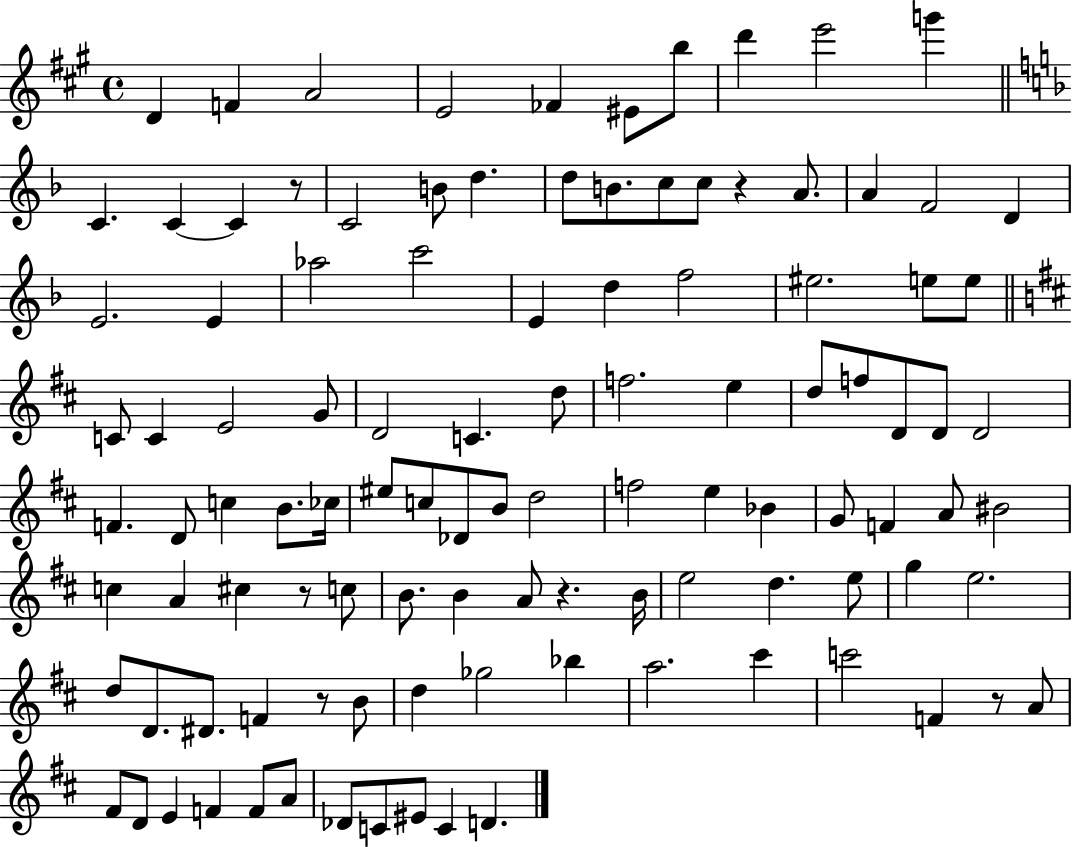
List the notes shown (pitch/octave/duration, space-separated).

D4/q F4/q A4/h E4/h Fb4/q E#4/e B5/e D6/q E6/h G6/q C4/q. C4/q C4/q R/e C4/h B4/e D5/q. D5/e B4/e. C5/e C5/e R/q A4/e. A4/q F4/h D4/q E4/h. E4/q Ab5/h C6/h E4/q D5/q F5/h E#5/h. E5/e E5/e C4/e C4/q E4/h G4/e D4/h C4/q. D5/e F5/h. E5/q D5/e F5/e D4/e D4/e D4/h F4/q. D4/e C5/q B4/e. Cb5/s E#5/e C5/e Db4/e B4/e D5/h F5/h E5/q Bb4/q G4/e F4/q A4/e B#4/h C5/q A4/q C#5/q R/e C5/e B4/e. B4/q A4/e R/q. B4/s E5/h D5/q. E5/e G5/q E5/h. D5/e D4/e. D#4/e. F4/q R/e B4/e D5/q Gb5/h Bb5/q A5/h. C#6/q C6/h F4/q R/e A4/e F#4/e D4/e E4/q F4/q F4/e A4/e Db4/e C4/e E#4/e C4/q D4/q.